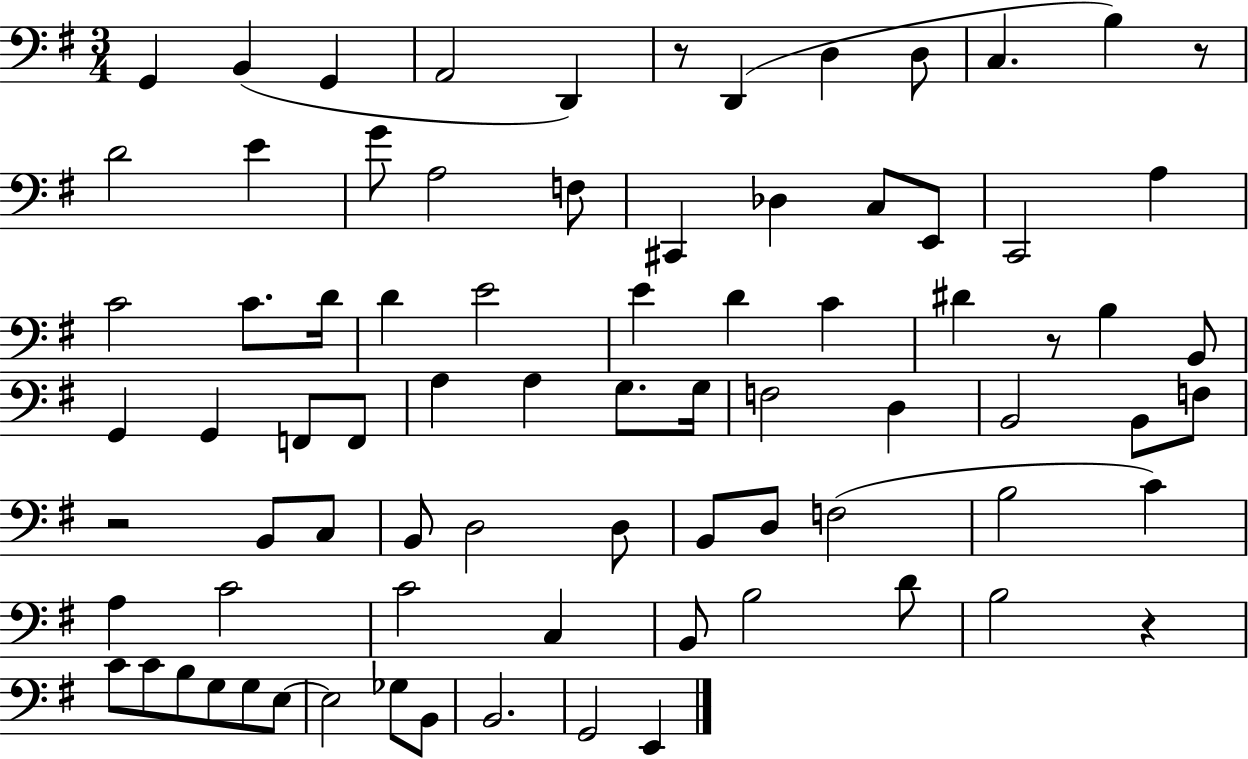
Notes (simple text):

G2/q B2/q G2/q A2/h D2/q R/e D2/q D3/q D3/e C3/q. B3/q R/e D4/h E4/q G4/e A3/h F3/e C#2/q Db3/q C3/e E2/e C2/h A3/q C4/h C4/e. D4/s D4/q E4/h E4/q D4/q C4/q D#4/q R/e B3/q B2/e G2/q G2/q F2/e F2/e A3/q A3/q G3/e. G3/s F3/h D3/q B2/h B2/e F3/e R/h B2/e C3/e B2/e D3/h D3/e B2/e D3/e F3/h B3/h C4/q A3/q C4/h C4/h C3/q B2/e B3/h D4/e B3/h R/q C4/e C4/e B3/e G3/e G3/e E3/e E3/h Gb3/e B2/e B2/h. G2/h E2/q